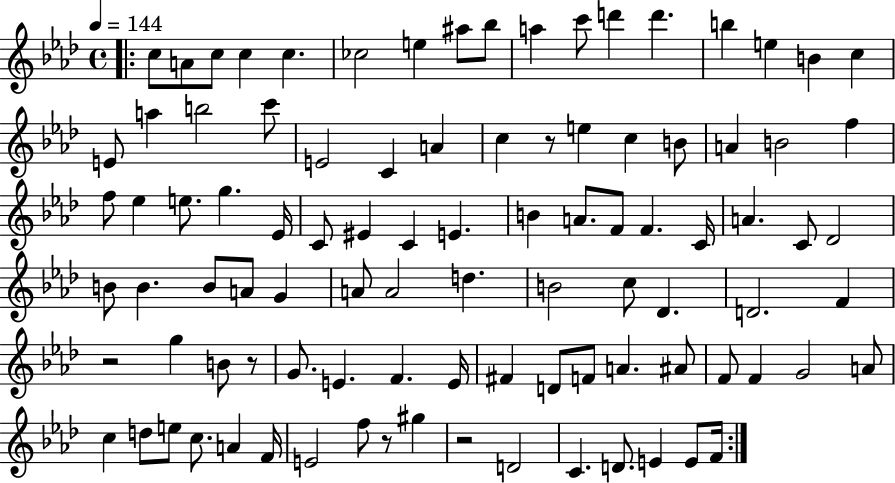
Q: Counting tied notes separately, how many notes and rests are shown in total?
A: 96